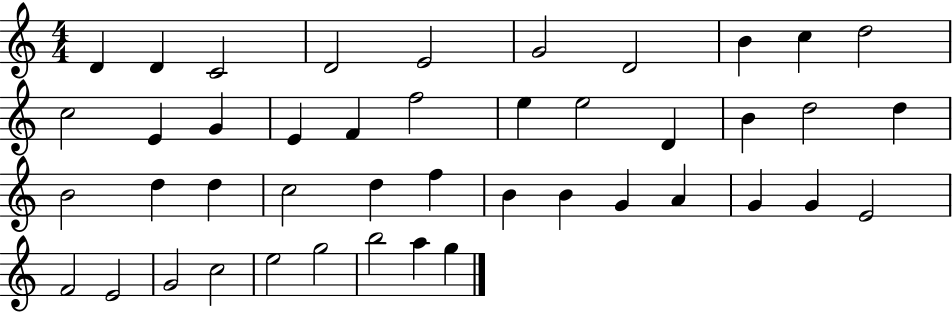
D4/q D4/q C4/h D4/h E4/h G4/h D4/h B4/q C5/q D5/h C5/h E4/q G4/q E4/q F4/q F5/h E5/q E5/h D4/q B4/q D5/h D5/q B4/h D5/q D5/q C5/h D5/q F5/q B4/q B4/q G4/q A4/q G4/q G4/q E4/h F4/h E4/h G4/h C5/h E5/h G5/h B5/h A5/q G5/q